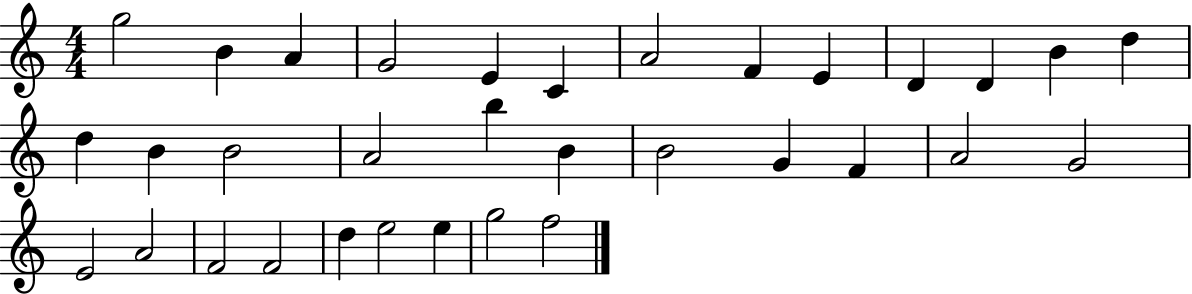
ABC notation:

X:1
T:
M:4/4
L:1/8
K:C
g4 B2 A2 | G4 E2 C2 | A4 F2 E2 | D2 D2 B2 d2 |
d2 B2 B4 | A4 b2 B2 | B4 G2 F2 | A4 G4 |
E4 A4 | F4 F4 | d2 e4 e2 | g4 f4 |]